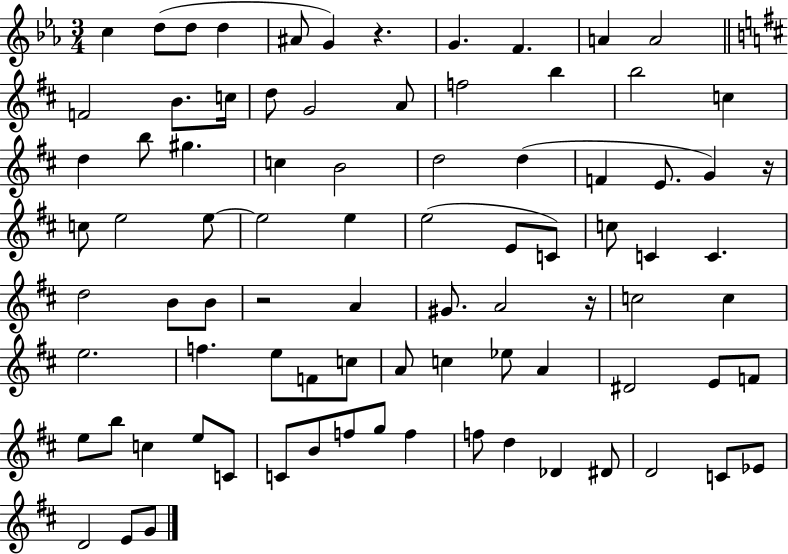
{
  \clef treble
  \numericTimeSignature
  \time 3/4
  \key ees \major
  c''4 d''8( d''8 d''4 | ais'8 g'4) r4. | g'4. f'4. | a'4 a'2 | \break \bar "||" \break \key d \major f'2 b'8. c''16 | d''8 g'2 a'8 | f''2 b''4 | b''2 c''4 | \break d''4 b''8 gis''4. | c''4 b'2 | d''2 d''4( | f'4 e'8. g'4) r16 | \break c''8 e''2 e''8~ | e''2 e''4 | e''2( e'8 c'8) | c''8 c'4 c'4. | \break d''2 b'8 b'8 | r2 a'4 | gis'8. a'2 r16 | c''2 c''4 | \break e''2. | f''4. e''8 f'8 c''8 | a'8 c''4 ees''8 a'4 | dis'2 e'8 f'8 | \break e''8 b''8 c''4 e''8 c'8 | c'8 b'8 f''8 g''8 f''4 | f''8 d''4 des'4 dis'8 | d'2 c'8 ees'8 | \break d'2 e'8 g'8 | \bar "|."
}